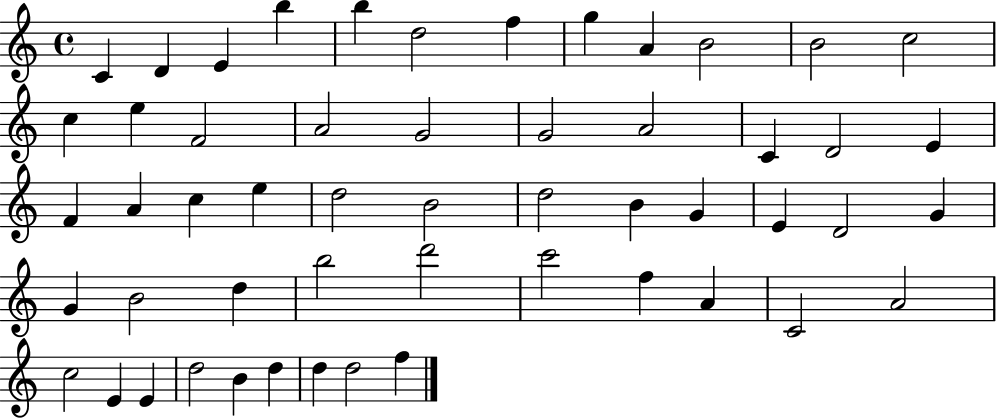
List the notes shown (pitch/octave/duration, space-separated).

C4/q D4/q E4/q B5/q B5/q D5/h F5/q G5/q A4/q B4/h B4/h C5/h C5/q E5/q F4/h A4/h G4/h G4/h A4/h C4/q D4/h E4/q F4/q A4/q C5/q E5/q D5/h B4/h D5/h B4/q G4/q E4/q D4/h G4/q G4/q B4/h D5/q B5/h D6/h C6/h F5/q A4/q C4/h A4/h C5/h E4/q E4/q D5/h B4/q D5/q D5/q D5/h F5/q